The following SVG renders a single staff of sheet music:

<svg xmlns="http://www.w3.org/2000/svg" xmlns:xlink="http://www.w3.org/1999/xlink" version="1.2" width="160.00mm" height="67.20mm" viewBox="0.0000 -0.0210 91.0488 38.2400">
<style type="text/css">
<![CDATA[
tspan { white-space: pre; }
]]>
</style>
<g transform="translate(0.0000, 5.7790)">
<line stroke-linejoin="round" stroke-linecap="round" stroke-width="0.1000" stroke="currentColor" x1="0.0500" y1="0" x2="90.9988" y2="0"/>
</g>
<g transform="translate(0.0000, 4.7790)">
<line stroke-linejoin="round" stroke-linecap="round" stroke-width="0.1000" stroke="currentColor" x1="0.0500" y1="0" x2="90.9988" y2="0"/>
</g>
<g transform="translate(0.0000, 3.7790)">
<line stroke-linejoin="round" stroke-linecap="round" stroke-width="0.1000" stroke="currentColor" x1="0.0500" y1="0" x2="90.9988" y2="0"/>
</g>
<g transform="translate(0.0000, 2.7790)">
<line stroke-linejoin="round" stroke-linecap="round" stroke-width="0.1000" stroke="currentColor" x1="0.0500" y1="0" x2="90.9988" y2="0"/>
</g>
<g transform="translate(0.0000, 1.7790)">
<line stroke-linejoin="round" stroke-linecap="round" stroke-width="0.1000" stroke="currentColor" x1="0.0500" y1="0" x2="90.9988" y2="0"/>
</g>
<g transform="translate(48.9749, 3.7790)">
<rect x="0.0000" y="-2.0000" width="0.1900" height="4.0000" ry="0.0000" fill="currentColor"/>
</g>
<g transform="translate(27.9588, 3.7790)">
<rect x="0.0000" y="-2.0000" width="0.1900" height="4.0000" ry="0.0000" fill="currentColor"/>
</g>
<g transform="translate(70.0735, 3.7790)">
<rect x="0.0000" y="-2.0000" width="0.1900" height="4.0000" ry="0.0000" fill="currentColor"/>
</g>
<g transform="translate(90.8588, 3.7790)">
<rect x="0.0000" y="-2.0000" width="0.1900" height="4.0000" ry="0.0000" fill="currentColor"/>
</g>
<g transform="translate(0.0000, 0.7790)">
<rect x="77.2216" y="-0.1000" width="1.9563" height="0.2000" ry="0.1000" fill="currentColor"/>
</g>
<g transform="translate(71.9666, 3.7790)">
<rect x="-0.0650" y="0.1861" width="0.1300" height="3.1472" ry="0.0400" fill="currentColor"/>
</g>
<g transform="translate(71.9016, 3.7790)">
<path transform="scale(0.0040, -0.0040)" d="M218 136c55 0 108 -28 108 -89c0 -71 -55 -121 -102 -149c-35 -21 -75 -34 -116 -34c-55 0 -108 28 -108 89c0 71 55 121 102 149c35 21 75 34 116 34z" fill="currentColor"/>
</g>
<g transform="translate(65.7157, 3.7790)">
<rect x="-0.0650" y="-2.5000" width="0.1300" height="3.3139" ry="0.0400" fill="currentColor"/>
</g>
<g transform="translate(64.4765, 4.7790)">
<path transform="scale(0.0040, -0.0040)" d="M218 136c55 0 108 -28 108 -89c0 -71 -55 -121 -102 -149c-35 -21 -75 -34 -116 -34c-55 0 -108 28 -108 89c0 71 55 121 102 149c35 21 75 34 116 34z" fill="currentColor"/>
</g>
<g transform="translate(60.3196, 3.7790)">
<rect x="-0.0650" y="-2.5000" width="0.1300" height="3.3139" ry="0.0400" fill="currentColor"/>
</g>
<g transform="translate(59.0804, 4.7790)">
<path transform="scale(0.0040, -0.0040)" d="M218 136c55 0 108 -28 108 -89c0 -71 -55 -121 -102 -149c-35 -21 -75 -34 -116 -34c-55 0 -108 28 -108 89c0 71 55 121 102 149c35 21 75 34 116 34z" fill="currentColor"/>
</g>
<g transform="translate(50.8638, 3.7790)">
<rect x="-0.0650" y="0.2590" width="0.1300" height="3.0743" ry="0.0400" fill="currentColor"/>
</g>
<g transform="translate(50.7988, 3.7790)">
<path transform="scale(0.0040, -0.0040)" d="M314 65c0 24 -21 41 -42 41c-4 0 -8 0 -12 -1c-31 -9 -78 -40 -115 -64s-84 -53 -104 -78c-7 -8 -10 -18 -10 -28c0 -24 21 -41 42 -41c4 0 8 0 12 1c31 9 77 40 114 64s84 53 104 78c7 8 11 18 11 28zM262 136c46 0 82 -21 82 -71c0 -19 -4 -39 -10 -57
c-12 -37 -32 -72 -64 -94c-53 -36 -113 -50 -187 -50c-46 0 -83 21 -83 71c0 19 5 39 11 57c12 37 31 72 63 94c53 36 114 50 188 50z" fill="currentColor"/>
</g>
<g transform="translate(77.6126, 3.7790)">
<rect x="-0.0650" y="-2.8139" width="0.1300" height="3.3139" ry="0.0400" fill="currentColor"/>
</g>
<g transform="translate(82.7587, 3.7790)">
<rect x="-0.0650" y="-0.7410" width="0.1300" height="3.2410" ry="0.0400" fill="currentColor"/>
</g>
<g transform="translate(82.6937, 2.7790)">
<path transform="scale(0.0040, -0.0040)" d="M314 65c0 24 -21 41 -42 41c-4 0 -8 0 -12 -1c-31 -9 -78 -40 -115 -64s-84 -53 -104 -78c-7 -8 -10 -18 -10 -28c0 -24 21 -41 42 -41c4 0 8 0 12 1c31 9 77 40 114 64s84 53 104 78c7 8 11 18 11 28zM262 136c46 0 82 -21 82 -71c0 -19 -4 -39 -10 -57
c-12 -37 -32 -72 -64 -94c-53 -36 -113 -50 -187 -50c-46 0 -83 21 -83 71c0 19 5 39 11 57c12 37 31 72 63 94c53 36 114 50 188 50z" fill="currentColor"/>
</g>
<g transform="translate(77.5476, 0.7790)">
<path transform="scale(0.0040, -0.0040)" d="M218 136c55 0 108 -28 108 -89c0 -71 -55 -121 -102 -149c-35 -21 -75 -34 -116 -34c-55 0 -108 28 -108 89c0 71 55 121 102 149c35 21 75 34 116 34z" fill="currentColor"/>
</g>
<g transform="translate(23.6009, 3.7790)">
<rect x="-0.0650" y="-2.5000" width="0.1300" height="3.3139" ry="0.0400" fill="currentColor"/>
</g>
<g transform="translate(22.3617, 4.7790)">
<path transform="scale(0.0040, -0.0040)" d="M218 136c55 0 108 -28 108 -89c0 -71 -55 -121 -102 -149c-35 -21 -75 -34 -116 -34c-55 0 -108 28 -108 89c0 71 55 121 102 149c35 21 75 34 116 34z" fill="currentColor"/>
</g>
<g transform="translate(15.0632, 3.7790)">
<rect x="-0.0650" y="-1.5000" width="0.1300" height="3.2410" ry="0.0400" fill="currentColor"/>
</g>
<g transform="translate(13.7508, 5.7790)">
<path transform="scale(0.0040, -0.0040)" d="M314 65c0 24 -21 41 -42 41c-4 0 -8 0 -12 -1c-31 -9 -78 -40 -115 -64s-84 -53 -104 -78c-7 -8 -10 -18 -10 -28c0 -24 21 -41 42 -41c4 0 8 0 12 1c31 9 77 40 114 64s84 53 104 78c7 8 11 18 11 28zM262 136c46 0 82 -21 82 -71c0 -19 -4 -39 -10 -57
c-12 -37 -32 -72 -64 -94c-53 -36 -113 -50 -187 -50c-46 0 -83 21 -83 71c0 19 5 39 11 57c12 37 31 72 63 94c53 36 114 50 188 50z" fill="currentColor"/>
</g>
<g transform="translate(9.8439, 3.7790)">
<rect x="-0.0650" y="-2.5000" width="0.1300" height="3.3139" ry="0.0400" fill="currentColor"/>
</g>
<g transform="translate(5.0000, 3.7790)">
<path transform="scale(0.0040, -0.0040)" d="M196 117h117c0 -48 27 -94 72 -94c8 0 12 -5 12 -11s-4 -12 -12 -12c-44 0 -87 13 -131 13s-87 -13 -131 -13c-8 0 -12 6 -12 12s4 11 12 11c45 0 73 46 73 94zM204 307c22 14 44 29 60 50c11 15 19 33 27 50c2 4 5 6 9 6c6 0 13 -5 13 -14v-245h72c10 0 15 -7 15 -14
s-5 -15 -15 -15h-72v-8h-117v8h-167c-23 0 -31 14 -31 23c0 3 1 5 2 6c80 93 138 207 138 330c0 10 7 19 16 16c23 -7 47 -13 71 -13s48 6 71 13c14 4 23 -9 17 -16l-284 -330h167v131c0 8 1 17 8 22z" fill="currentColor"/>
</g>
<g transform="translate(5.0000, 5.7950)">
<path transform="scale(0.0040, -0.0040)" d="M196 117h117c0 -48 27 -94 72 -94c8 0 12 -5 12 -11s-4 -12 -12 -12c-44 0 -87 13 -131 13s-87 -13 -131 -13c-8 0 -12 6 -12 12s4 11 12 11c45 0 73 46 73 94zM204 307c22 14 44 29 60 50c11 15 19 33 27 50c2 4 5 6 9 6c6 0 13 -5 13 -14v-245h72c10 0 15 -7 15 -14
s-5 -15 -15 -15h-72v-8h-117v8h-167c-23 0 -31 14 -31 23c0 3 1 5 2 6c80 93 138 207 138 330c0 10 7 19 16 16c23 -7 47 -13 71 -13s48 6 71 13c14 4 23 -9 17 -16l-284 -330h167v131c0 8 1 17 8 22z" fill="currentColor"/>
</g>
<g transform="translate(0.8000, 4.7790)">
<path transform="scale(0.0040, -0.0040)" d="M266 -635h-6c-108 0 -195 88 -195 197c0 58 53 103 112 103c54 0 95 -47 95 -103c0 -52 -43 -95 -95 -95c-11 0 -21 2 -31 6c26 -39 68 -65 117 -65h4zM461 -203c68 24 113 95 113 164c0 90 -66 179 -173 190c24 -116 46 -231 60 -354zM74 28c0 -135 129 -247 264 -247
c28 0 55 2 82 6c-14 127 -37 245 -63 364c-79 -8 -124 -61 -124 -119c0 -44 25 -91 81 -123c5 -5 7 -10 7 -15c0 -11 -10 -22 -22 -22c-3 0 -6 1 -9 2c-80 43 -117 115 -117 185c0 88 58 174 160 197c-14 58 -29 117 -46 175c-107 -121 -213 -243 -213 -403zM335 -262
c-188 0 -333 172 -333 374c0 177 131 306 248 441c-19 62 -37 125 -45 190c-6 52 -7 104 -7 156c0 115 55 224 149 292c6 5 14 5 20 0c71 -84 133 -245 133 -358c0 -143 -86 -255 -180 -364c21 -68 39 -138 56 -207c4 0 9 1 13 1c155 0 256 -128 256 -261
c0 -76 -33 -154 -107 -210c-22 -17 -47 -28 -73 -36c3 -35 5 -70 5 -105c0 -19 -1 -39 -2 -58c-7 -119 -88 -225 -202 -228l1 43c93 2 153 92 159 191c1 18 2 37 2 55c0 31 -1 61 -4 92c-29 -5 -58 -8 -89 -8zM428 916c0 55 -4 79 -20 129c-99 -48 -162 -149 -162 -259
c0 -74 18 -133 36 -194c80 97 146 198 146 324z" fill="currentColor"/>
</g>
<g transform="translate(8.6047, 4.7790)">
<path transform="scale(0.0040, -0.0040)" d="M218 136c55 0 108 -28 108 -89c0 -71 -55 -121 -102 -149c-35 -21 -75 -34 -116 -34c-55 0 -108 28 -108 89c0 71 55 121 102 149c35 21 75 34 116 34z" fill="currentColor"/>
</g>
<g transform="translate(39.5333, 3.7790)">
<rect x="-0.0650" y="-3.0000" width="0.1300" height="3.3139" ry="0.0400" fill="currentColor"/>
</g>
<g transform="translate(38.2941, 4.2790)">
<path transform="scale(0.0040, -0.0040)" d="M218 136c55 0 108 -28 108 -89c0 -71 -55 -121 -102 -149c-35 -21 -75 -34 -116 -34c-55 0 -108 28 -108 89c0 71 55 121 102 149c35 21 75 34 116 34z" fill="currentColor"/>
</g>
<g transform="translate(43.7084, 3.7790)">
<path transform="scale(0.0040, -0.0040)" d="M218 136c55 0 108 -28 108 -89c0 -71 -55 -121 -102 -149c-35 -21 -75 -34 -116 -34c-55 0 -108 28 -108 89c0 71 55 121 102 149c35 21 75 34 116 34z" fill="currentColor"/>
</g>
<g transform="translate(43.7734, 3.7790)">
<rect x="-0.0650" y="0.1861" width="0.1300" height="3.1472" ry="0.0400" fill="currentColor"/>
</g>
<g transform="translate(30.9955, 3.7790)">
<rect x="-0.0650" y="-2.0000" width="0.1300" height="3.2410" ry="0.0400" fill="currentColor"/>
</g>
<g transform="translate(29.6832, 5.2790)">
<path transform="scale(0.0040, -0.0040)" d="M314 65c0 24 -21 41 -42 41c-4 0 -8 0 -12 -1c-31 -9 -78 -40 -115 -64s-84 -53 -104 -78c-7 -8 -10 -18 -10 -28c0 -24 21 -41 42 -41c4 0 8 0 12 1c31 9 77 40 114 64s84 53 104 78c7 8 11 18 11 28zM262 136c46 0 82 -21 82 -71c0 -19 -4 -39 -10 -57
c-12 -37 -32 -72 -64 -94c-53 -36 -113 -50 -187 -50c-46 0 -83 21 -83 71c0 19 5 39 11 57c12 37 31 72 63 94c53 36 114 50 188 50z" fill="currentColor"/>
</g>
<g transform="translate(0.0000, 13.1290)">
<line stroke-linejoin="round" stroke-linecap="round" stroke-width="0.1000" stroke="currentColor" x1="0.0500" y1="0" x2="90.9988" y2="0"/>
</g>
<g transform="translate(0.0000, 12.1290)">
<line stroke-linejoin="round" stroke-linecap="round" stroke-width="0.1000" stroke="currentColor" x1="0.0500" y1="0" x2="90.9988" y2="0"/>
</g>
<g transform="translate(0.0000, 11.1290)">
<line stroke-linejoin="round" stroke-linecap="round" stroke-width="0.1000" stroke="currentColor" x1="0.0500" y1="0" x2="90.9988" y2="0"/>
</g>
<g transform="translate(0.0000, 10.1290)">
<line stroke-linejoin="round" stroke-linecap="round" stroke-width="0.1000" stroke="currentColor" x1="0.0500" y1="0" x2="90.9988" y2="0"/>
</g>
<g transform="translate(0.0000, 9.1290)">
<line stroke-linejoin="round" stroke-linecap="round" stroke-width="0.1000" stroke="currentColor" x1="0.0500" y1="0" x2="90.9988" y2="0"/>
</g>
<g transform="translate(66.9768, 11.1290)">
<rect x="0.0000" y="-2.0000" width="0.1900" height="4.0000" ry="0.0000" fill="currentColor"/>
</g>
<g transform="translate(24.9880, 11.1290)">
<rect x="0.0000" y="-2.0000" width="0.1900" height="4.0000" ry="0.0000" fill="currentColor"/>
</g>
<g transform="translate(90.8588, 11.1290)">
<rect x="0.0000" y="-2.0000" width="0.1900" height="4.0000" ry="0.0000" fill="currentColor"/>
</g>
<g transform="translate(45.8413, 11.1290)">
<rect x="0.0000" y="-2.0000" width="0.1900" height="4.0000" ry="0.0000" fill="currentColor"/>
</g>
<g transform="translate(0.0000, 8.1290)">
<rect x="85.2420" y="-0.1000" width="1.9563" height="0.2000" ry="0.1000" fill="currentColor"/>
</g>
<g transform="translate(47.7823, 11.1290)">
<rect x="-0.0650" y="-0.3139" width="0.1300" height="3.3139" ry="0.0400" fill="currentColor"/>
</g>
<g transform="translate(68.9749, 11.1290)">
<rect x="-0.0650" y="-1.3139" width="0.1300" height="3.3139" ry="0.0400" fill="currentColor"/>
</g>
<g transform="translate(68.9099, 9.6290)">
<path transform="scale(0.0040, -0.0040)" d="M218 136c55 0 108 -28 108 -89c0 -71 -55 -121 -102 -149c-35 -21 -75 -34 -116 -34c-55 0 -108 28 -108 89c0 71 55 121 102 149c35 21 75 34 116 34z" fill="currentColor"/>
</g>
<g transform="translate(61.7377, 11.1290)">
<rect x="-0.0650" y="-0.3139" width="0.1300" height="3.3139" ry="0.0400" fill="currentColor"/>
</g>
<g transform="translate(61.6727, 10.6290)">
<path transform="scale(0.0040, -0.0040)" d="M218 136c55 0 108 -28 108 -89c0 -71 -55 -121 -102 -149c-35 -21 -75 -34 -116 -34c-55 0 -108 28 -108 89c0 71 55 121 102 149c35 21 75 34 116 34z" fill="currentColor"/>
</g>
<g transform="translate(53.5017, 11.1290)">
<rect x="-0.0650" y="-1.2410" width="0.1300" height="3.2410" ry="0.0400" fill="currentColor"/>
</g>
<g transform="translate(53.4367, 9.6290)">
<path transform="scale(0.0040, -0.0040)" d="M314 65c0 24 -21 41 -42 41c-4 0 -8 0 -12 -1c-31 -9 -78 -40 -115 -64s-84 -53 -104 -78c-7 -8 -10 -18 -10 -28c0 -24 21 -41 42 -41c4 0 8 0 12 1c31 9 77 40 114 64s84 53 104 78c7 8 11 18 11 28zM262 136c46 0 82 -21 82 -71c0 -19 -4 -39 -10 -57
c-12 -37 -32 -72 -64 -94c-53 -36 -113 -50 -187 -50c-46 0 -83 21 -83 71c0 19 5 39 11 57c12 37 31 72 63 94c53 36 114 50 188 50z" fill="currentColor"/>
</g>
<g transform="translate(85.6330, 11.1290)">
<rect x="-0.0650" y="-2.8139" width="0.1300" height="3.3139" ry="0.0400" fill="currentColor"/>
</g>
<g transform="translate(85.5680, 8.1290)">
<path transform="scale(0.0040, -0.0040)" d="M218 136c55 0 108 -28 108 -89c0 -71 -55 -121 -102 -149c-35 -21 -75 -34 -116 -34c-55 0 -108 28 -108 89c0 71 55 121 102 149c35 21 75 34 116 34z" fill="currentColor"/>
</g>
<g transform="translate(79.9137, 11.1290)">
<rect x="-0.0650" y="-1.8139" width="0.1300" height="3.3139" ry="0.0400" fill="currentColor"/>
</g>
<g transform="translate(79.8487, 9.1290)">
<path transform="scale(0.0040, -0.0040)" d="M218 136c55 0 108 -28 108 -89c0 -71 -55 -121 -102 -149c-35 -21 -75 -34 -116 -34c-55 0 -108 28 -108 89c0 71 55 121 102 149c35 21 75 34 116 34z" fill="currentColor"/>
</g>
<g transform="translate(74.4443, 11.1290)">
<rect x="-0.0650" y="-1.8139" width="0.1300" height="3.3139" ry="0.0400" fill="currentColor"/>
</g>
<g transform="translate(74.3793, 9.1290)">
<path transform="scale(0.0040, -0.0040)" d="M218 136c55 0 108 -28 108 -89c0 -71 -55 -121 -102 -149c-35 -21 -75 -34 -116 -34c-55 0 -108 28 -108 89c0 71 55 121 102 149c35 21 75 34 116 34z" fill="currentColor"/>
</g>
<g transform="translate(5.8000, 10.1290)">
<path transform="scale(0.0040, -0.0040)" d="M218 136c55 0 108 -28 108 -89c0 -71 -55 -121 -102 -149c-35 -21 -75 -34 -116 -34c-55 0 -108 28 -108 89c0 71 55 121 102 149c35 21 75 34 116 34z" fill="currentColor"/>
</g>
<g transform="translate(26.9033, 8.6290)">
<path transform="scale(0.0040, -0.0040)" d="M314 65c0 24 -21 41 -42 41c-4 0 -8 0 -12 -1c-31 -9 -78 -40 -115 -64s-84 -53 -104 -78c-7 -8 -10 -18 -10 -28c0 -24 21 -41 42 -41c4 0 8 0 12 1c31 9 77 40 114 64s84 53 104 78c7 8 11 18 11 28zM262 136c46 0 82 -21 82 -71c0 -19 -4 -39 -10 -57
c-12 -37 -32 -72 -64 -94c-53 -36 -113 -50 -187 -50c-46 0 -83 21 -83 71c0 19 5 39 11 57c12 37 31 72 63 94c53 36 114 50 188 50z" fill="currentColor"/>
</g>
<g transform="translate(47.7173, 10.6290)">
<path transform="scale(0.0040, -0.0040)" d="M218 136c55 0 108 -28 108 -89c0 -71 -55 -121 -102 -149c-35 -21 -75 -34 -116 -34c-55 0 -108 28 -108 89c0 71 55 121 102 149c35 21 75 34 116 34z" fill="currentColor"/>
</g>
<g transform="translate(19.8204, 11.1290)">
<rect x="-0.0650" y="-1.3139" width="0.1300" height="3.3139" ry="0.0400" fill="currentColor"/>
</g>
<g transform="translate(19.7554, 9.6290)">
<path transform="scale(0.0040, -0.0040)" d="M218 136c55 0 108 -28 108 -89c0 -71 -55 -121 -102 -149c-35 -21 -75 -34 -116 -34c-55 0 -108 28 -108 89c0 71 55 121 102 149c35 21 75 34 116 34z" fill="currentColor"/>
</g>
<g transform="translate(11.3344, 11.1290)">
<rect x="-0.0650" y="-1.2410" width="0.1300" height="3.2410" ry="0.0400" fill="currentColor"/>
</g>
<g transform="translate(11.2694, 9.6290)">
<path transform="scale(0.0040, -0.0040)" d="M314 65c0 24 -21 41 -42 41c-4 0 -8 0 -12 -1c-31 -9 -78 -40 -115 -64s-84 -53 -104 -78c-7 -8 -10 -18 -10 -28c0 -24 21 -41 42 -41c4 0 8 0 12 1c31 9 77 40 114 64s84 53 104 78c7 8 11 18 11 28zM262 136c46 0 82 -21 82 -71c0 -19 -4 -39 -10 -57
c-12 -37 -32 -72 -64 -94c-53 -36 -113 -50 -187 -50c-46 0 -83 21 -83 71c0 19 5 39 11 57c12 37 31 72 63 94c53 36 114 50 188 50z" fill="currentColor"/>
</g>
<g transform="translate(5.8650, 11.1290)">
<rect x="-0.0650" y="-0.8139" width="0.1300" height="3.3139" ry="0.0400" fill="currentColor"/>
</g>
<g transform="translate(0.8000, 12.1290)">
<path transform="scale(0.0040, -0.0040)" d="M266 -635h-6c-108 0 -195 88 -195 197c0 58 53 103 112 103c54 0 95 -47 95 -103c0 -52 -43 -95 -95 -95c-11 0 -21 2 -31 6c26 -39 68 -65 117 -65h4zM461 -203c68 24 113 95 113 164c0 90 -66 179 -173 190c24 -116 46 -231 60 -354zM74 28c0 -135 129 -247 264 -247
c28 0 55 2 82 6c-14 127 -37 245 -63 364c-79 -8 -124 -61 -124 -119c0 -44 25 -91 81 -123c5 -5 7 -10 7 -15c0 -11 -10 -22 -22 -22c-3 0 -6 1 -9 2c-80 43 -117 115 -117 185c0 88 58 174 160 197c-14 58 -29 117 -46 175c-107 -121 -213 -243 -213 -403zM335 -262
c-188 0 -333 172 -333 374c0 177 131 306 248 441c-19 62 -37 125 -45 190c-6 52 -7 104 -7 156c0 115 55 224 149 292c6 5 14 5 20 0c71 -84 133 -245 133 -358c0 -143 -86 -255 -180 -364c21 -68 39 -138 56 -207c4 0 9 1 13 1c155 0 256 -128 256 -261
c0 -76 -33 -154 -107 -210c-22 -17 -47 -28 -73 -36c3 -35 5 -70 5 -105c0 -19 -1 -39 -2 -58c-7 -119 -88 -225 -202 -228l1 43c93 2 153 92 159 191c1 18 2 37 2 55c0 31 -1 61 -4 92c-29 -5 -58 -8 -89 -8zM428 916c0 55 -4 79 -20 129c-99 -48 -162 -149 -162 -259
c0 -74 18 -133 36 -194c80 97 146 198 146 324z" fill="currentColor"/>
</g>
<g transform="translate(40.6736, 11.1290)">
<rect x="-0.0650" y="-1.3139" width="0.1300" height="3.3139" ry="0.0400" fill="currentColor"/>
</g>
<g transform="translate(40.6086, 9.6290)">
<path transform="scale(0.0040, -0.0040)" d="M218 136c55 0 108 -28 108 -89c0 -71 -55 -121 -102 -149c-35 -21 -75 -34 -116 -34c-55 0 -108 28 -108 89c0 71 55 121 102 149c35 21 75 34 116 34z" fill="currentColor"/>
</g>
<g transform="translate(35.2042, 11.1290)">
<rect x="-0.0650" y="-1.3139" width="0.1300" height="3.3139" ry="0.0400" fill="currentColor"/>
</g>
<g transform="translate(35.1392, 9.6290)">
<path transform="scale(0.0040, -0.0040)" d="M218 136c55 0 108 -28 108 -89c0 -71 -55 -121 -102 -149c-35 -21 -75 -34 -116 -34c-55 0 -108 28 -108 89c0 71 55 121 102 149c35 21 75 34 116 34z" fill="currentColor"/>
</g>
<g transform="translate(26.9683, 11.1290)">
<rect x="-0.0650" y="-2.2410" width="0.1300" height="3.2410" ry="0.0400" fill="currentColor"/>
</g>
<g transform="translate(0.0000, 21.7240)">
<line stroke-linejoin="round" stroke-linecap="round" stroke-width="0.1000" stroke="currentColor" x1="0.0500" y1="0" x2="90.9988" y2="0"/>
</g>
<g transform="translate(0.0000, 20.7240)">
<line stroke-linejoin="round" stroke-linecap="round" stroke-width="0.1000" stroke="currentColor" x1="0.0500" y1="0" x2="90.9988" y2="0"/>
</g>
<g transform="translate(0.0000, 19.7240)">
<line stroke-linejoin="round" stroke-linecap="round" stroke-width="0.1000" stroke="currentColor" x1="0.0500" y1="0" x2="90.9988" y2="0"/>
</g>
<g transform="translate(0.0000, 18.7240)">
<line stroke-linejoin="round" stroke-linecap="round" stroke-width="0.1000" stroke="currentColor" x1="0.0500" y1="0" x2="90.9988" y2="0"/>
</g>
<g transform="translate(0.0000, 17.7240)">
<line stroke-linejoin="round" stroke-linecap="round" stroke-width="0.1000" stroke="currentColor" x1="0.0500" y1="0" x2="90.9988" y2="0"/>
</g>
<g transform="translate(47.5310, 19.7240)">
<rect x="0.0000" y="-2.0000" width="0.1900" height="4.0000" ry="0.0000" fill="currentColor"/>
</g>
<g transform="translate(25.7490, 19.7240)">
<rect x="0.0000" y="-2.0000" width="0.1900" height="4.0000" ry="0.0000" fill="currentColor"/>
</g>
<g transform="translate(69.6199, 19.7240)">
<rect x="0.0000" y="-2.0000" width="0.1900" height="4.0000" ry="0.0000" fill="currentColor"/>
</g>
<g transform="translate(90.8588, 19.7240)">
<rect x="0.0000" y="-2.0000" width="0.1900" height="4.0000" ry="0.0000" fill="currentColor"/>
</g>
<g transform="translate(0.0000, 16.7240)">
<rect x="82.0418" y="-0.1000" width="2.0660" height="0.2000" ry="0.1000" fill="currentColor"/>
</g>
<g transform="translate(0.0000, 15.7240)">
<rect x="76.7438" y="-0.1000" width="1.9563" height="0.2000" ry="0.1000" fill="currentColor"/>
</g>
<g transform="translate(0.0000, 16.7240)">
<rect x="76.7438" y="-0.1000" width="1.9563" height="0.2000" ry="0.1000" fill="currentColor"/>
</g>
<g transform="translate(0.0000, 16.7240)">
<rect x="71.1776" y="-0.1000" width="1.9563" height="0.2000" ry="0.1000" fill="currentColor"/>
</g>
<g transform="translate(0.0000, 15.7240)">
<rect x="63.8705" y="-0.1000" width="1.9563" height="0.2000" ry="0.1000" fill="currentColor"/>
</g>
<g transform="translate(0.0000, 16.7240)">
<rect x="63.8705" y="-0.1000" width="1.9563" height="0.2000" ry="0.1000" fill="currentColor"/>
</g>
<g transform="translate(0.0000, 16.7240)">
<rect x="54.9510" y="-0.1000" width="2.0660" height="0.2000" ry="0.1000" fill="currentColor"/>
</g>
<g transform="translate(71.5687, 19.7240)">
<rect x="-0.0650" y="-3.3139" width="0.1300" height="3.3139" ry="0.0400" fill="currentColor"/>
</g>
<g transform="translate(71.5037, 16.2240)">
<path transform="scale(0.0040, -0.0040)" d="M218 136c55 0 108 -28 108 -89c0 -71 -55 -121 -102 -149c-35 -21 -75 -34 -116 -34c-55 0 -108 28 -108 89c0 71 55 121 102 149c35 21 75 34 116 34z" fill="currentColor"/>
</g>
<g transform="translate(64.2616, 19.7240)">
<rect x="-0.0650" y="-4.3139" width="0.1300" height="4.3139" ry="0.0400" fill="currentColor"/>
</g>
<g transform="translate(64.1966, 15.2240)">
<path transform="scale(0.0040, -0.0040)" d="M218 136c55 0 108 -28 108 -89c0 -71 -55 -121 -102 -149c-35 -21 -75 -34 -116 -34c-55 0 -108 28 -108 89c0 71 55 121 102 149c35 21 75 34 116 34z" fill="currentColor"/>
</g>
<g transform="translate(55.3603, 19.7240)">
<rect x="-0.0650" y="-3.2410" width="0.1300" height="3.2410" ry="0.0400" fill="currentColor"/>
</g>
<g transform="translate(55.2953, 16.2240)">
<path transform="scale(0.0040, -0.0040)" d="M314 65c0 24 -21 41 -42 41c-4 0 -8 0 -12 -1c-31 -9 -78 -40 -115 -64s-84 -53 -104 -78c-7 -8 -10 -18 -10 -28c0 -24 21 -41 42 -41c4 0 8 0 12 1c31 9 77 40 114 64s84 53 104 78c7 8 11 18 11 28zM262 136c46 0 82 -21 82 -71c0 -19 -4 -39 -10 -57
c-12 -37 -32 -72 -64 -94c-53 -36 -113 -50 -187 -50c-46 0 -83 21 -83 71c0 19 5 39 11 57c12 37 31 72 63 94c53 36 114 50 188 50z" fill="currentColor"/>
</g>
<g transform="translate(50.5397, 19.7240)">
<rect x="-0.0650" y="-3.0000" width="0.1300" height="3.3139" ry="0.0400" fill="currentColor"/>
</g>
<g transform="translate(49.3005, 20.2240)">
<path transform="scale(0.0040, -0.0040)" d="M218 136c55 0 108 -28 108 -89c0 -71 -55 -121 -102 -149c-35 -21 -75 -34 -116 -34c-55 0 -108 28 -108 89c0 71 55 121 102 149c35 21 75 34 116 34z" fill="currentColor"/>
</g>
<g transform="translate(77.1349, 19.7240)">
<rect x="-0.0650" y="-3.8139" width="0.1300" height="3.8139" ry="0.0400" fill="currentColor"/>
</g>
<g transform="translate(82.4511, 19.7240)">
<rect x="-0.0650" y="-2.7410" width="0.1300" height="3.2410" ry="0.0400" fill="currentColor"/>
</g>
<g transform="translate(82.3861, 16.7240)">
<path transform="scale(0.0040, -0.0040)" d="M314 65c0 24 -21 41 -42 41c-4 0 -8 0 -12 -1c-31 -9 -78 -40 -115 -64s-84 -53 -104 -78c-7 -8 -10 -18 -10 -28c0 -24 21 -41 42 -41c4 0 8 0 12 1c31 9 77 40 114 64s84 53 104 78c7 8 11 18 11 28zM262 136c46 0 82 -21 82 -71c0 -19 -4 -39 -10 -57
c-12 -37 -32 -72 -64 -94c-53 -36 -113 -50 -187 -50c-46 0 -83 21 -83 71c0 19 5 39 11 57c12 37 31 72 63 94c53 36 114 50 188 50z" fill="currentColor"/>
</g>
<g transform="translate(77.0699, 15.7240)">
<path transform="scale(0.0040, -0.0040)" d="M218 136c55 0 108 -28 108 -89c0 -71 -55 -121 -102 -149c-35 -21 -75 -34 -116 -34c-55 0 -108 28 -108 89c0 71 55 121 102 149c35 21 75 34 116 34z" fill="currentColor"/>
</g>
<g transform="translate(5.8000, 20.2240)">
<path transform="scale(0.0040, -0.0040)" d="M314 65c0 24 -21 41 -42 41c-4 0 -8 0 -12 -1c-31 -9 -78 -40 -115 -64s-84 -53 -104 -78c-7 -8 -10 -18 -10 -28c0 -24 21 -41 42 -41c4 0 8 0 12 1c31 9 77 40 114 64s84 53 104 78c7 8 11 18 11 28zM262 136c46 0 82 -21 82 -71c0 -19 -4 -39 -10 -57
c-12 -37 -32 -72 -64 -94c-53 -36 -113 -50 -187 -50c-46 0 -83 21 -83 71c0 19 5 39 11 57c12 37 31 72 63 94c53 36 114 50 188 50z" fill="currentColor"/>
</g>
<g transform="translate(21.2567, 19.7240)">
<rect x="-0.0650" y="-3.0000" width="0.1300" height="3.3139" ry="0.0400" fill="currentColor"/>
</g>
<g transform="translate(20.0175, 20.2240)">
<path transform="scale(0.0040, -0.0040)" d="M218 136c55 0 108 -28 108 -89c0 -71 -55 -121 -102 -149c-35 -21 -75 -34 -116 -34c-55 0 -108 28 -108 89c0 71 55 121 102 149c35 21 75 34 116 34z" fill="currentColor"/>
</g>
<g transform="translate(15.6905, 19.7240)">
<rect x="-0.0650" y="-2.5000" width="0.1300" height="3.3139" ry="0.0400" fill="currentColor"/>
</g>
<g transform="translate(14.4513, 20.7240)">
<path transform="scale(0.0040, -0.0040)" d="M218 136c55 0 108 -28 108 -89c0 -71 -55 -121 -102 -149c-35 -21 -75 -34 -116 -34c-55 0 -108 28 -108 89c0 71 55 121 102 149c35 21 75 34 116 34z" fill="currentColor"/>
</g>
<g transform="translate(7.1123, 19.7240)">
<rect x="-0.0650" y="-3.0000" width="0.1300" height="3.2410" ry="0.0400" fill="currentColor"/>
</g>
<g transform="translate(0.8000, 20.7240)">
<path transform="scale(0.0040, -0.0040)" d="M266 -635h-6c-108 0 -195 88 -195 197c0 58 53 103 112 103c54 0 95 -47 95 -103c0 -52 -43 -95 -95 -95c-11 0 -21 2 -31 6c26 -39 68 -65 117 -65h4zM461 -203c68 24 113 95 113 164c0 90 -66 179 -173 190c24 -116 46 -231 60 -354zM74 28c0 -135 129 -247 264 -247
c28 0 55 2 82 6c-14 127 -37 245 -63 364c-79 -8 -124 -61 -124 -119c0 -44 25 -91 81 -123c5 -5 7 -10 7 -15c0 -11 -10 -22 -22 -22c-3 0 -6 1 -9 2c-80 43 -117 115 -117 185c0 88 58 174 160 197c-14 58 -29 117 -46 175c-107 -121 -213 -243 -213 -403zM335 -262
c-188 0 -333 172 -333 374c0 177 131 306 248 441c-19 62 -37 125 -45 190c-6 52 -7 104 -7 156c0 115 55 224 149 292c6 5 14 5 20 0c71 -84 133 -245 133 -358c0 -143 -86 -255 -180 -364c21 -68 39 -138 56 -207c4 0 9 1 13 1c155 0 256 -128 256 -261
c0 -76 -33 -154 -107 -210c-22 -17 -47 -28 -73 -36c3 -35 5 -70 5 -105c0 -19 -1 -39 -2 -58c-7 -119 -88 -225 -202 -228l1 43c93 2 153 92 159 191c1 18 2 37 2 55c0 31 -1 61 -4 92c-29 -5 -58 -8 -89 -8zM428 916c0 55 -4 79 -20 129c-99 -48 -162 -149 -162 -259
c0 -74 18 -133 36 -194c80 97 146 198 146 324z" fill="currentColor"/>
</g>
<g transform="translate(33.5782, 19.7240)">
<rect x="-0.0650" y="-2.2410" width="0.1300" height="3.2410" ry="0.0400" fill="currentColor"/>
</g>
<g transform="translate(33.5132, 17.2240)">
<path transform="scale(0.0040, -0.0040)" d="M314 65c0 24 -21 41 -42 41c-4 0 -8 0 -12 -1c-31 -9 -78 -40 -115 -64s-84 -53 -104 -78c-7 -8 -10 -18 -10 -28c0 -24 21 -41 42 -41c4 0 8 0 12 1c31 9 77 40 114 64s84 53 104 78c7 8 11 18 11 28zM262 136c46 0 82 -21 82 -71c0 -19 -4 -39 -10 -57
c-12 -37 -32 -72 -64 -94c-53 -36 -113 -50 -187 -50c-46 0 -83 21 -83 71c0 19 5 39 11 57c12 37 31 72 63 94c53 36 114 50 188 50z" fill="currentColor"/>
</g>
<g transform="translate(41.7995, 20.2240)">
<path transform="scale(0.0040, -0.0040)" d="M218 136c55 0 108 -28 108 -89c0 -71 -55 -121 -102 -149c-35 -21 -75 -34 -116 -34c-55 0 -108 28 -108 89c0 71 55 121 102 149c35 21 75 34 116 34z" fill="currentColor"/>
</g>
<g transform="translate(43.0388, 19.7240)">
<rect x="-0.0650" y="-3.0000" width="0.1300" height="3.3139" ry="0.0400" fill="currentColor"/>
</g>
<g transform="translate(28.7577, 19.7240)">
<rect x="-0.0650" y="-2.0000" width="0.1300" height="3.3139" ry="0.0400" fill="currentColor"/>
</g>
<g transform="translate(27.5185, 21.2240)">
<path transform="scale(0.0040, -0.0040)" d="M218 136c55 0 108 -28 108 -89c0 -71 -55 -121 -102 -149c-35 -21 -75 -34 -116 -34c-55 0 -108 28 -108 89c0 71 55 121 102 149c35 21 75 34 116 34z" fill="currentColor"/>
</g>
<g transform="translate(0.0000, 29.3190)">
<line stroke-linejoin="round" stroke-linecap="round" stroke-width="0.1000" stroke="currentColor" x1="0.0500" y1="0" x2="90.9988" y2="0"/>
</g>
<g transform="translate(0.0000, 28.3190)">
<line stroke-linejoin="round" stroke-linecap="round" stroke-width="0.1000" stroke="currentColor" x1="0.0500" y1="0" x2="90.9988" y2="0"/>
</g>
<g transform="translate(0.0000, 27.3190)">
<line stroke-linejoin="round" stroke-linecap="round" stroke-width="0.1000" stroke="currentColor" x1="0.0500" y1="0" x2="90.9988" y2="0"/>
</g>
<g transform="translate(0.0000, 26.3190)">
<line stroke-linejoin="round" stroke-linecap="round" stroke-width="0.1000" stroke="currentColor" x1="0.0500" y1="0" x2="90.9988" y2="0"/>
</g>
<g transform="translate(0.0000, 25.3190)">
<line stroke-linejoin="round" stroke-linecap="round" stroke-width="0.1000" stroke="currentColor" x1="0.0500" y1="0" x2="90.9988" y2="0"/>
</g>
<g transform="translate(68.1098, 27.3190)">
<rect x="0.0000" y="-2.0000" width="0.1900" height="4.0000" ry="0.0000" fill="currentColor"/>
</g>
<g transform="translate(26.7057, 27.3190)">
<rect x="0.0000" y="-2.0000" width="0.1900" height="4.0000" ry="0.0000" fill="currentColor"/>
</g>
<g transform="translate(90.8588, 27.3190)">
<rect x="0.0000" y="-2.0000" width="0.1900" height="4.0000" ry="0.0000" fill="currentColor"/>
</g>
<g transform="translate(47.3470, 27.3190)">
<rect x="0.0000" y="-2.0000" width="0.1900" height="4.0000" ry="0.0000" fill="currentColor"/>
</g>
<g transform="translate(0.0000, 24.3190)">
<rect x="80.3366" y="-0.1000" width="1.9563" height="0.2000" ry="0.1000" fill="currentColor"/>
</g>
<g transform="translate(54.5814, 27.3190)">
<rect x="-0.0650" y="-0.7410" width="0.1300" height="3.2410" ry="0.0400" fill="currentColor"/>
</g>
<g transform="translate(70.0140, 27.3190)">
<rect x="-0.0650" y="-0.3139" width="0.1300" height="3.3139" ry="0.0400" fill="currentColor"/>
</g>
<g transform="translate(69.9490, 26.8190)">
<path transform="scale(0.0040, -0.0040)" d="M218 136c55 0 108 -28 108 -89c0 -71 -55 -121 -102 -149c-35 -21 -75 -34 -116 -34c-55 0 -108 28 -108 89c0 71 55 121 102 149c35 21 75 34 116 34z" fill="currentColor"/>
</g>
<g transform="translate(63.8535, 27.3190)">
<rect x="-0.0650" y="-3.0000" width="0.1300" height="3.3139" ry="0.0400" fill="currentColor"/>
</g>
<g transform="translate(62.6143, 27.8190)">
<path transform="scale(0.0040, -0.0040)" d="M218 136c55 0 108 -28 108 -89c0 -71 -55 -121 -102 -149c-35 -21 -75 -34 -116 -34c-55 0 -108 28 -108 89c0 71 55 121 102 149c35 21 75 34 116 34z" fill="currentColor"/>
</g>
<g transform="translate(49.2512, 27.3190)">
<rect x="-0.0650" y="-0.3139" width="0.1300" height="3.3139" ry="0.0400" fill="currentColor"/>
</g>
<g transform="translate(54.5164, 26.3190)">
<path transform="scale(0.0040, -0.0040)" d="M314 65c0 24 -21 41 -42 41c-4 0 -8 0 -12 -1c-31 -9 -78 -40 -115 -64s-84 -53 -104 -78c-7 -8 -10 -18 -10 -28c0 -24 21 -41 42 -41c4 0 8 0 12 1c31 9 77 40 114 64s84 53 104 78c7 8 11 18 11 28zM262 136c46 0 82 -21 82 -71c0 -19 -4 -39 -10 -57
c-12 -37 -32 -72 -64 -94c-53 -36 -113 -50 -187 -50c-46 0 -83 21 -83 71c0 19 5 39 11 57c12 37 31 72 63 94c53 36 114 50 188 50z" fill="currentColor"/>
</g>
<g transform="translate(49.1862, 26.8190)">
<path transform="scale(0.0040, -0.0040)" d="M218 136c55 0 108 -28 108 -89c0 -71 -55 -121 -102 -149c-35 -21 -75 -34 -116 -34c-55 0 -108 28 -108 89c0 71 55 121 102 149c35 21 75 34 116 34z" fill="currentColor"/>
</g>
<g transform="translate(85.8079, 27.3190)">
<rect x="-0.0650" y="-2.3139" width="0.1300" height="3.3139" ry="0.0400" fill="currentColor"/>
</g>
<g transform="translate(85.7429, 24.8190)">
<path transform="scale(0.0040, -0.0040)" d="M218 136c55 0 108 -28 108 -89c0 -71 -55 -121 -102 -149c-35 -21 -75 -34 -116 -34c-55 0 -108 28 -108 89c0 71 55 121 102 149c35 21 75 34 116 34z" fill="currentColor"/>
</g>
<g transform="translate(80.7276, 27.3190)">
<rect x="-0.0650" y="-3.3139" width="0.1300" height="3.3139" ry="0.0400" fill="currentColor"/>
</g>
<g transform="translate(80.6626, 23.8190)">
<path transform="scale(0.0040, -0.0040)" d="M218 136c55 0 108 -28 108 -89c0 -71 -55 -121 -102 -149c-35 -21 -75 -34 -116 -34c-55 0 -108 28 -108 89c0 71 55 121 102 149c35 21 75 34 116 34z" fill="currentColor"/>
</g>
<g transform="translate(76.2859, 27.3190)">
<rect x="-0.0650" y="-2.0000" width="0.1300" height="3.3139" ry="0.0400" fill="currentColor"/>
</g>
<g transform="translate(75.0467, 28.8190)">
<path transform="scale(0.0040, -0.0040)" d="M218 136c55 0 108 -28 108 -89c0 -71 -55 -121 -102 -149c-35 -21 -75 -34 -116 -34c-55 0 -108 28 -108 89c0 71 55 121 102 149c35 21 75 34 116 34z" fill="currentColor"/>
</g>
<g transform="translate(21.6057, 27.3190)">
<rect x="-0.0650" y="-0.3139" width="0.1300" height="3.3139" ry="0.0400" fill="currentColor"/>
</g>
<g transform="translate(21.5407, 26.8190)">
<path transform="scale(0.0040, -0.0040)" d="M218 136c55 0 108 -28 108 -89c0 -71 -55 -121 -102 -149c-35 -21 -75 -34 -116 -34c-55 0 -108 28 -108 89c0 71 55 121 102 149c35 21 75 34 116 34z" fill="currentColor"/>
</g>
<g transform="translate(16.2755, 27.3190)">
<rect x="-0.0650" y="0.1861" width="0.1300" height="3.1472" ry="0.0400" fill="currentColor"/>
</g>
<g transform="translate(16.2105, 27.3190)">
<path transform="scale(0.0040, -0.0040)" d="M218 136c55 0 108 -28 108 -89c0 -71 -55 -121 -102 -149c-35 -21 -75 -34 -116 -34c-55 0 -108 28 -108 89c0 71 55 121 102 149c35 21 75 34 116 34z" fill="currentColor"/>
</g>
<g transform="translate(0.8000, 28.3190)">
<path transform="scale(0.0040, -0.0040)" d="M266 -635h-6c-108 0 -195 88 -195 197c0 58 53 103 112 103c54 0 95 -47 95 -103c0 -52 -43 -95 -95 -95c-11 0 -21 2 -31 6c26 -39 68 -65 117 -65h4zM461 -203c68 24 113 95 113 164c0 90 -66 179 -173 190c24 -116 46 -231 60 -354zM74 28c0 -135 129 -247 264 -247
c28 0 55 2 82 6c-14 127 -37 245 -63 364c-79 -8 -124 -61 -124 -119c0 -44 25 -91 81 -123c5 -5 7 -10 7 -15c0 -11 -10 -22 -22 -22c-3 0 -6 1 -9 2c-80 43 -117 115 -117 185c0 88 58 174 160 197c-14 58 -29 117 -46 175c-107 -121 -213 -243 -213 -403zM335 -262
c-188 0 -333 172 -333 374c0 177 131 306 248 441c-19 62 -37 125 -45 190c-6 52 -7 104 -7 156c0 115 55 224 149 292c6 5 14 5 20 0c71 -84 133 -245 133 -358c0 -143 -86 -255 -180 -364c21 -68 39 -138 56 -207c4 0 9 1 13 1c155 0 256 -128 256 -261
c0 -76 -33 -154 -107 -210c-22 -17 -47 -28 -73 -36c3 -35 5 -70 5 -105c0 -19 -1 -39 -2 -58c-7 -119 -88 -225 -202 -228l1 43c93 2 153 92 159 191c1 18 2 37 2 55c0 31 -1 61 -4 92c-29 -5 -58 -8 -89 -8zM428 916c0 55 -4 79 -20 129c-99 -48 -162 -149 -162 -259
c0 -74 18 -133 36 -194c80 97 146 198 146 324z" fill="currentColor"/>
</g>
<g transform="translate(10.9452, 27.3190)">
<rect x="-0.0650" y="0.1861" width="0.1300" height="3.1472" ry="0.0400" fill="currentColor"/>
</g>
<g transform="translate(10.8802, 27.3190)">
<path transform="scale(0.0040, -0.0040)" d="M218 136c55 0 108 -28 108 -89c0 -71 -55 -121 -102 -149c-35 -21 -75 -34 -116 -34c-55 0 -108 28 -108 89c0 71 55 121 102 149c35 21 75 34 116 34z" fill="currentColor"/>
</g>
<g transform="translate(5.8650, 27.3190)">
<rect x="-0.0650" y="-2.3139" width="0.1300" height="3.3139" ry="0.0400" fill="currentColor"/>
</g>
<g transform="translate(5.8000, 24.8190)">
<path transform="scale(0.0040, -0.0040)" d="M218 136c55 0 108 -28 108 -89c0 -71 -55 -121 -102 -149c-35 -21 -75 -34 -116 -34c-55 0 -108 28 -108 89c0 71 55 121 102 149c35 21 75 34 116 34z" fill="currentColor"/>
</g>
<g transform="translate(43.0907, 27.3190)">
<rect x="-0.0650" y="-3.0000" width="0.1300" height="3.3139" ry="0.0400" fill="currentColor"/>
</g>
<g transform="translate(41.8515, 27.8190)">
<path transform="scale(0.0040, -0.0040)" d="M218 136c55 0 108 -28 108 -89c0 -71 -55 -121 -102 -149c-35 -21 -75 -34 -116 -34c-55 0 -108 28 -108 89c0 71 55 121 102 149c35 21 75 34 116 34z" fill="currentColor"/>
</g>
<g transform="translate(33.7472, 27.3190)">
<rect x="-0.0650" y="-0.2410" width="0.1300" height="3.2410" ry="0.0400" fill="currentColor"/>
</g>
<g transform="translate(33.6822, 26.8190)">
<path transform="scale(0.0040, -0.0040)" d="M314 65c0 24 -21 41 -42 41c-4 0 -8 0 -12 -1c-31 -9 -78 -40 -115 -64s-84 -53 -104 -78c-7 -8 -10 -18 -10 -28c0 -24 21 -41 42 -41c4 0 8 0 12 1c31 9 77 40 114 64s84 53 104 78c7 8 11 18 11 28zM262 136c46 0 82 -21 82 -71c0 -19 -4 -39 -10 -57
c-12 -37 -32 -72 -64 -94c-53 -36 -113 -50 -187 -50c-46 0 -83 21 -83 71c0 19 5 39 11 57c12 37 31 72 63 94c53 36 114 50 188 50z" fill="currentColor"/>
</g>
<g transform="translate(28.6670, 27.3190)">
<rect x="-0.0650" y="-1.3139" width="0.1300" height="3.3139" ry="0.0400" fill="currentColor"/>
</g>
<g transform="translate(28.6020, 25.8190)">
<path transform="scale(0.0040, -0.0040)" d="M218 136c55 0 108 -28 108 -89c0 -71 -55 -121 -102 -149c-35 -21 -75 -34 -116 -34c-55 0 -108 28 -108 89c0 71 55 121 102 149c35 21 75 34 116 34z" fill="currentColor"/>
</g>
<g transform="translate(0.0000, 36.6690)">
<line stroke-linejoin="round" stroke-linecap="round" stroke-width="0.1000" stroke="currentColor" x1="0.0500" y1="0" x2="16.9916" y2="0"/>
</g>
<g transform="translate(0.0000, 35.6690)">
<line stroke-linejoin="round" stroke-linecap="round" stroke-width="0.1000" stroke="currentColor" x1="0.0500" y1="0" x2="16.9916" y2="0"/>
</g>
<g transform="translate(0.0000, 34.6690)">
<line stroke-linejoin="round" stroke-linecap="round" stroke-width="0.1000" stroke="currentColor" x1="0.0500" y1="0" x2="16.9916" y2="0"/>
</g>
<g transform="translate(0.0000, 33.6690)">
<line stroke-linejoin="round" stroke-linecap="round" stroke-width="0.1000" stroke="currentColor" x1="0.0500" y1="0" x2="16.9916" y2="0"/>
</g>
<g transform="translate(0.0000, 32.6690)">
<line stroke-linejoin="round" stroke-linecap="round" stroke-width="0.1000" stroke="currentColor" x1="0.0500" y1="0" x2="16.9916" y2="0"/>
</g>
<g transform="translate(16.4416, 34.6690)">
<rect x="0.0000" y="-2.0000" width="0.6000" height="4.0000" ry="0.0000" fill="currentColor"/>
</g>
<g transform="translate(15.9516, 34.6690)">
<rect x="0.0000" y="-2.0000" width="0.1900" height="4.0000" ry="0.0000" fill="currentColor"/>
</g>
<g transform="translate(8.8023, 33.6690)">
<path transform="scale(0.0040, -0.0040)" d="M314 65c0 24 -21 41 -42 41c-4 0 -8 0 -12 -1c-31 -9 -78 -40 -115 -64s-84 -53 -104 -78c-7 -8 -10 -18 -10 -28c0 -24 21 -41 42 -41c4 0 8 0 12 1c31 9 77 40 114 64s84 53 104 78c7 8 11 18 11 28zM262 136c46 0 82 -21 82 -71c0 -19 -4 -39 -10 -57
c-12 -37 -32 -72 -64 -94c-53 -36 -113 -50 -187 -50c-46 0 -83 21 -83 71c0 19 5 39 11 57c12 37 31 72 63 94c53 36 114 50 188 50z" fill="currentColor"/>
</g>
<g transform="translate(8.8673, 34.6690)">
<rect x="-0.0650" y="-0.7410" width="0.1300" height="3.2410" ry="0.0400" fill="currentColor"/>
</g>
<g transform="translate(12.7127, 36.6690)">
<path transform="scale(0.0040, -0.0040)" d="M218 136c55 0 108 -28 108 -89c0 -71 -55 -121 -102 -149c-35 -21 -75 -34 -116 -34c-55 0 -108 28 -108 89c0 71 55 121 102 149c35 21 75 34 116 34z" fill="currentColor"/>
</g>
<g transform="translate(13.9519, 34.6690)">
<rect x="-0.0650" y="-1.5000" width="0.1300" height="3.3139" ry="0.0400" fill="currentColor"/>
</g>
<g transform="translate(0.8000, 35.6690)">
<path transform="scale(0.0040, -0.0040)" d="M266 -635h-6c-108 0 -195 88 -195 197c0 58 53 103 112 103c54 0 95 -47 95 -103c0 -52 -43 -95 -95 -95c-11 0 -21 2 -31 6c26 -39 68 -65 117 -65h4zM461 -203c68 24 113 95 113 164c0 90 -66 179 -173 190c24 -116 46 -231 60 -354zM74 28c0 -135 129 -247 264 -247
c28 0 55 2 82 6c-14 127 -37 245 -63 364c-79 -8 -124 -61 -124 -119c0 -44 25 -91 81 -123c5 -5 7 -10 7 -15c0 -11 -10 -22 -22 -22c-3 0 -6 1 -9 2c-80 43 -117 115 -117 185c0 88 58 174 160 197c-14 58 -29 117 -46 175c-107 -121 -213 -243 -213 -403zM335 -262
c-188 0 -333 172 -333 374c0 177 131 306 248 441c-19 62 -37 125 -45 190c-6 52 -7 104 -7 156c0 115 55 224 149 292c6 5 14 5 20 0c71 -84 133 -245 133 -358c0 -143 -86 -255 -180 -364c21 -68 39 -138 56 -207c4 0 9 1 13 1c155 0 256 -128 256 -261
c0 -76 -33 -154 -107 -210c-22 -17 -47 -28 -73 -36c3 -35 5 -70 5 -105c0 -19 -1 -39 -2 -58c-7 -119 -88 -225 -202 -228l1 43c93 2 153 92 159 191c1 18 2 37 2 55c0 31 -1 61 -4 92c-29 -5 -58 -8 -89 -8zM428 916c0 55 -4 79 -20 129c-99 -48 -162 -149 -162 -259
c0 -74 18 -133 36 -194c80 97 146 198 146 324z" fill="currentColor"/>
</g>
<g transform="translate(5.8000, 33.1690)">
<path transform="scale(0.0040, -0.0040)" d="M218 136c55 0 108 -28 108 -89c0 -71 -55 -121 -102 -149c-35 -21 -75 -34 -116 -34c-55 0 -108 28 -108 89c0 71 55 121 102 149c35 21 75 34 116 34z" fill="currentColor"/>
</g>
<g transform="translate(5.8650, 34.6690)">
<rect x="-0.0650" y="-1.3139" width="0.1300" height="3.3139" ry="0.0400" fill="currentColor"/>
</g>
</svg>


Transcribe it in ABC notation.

X:1
T:
M:4/4
L:1/8
K:C
G2 E4 G2 | F4 A2 B2 | B4 G2 G2 | B2 a2 d4 |
d2 e4 e2 | g4 e2 e2 | c2 e4 c2 | e2 f2 f2 a2 |
A4 G2 A2 | F2 g4 A2 | A2 b4 d'2 | b2 c'2 a4 |
g2 B2 B2 c2 | e2 c4 A2 | c2 d4 A2 | c2 F2 b2 g2 |
e2 d4 E2 |]